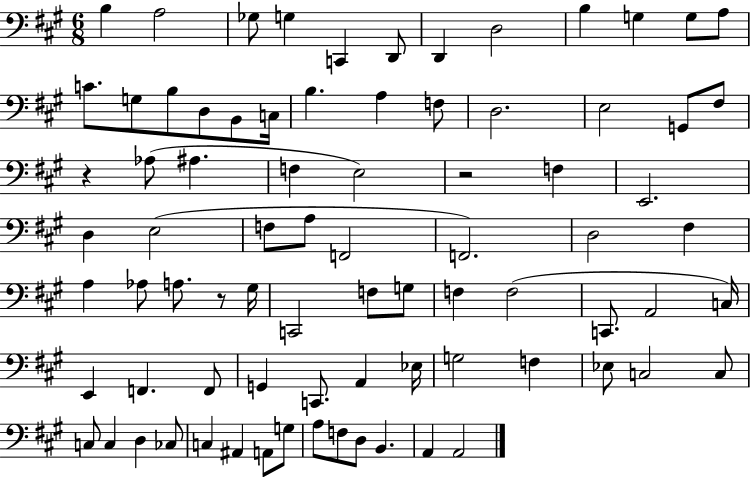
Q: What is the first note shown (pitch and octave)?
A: B3